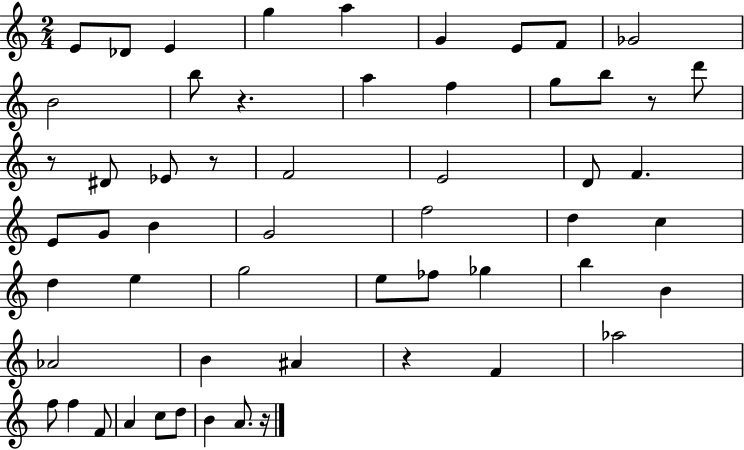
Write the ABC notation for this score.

X:1
T:
M:2/4
L:1/8
K:C
E _D E2 | g2 a2 | G2 E F | _G4 |
B4 | b z3 | a2 f2 | g b z d' |
z ^D _E z | F4 | E4 | D F3 |
E G B2 | G4 | f4 | d2 c2 |
d2 e2 | g4 | e _f _g2 | b2 B2 |
_A4 | B2 ^A2 | z2 F2 | _a4 |
f f2 F | A2 c d | B2 A3/2 z/2 |]